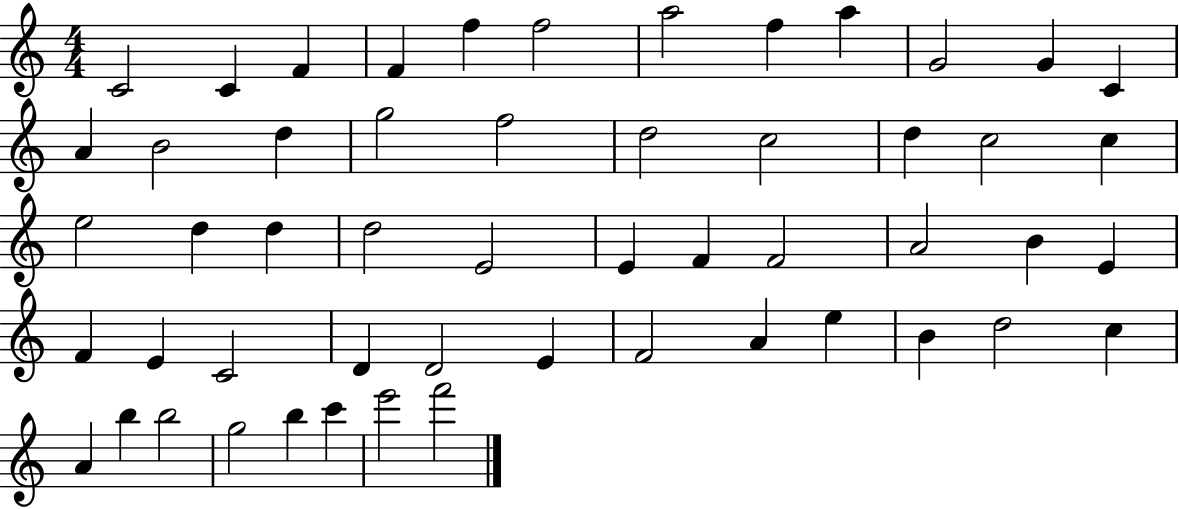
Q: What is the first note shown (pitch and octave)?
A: C4